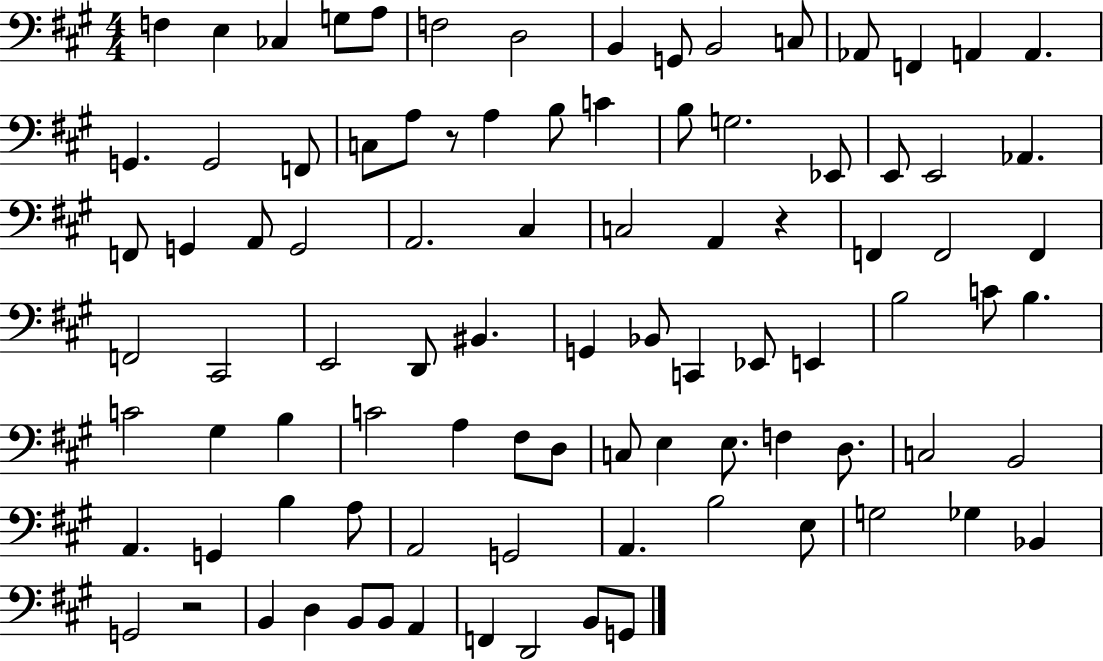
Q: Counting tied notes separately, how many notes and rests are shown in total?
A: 92